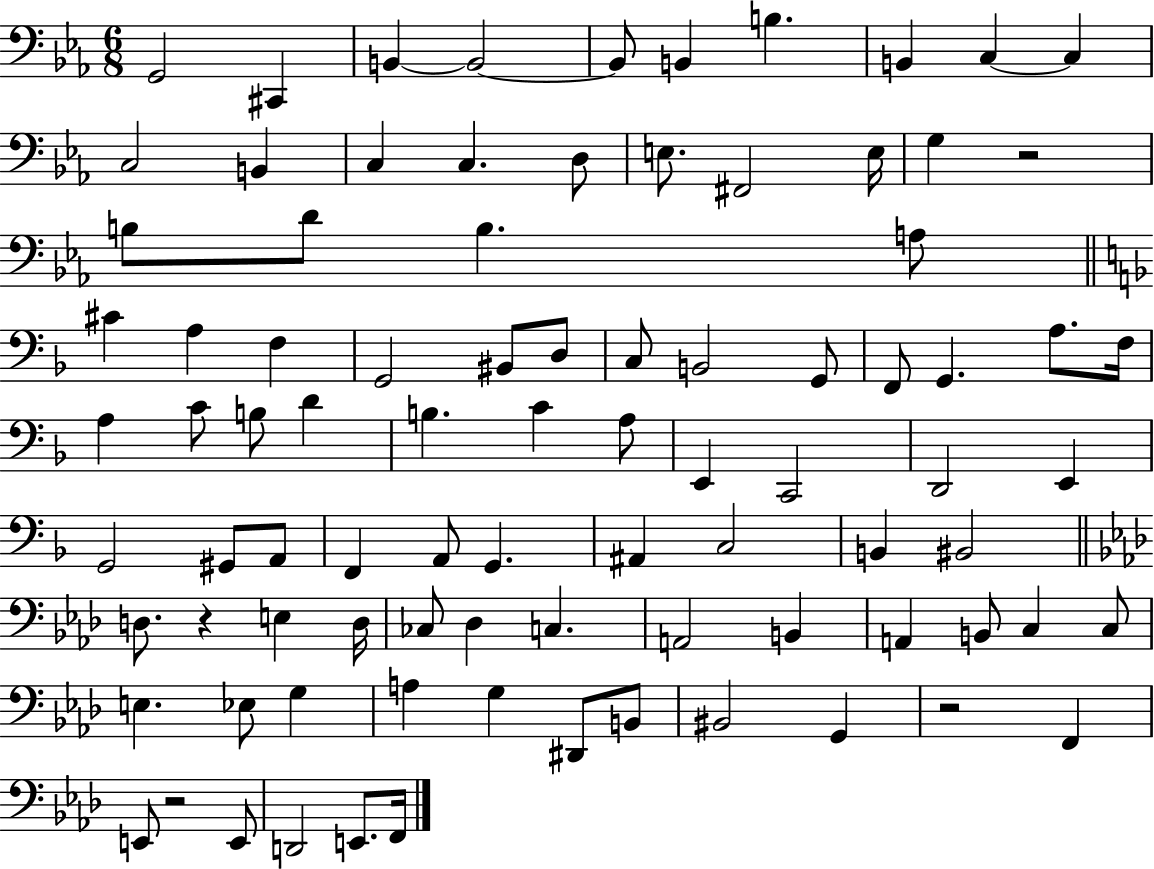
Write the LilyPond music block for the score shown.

{
  \clef bass
  \numericTimeSignature
  \time 6/8
  \key ees \major
  g,2 cis,4 | b,4~ b,2~ | b,8 b,4 b4. | b,4 c4~ c4 | \break c2 b,4 | c4 c4. d8 | e8. fis,2 e16 | g4 r2 | \break b8 d'8 b4. a8 | \bar "||" \break \key f \major cis'4 a4 f4 | g,2 bis,8 d8 | c8 b,2 g,8 | f,8 g,4. a8. f16 | \break a4 c'8 b8 d'4 | b4. c'4 a8 | e,4 c,2 | d,2 e,4 | \break g,2 gis,8 a,8 | f,4 a,8 g,4. | ais,4 c2 | b,4 bis,2 | \break \bar "||" \break \key f \minor d8. r4 e4 d16 | ces8 des4 c4. | a,2 b,4 | a,4 b,8 c4 c8 | \break e4. ees8 g4 | a4 g4 dis,8 b,8 | bis,2 g,4 | r2 f,4 | \break e,8 r2 e,8 | d,2 e,8. f,16 | \bar "|."
}